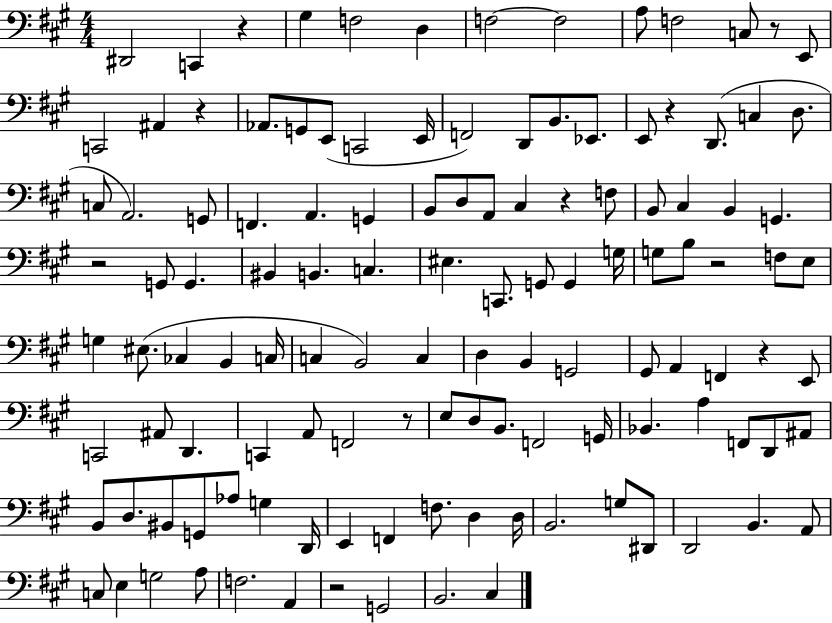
X:1
T:
M:4/4
L:1/8
K:A clef=bass
^D,,4 =C,,2 z2 | G,2 =F,4 D,2 | =F,4- =F,4 | A, =F,4 =C, z E,, |
=C,,4 ^A,,2 z2 | _A,,3/2 =G,, (E,, =C,,4 E,,/2 | =F,,4) D,, B,,3/2 _E,,3/2 | E,, z2 (D,,3/2 =C,2 D,3/2 |
=C, A,,6) =G,, | =F,,3 A,,3 =G,,2 | B,, D, A,, C,2 z2 =F, | B,, C,2 B,,2 =G,,3 |
z4 =G,, =G,,3 | ^B,,2 =B,,3 =C,3 | ^E,3 =C,,3/2 =G,, =G,,2 =G,/2 | =G, B, z4 =F, E, |
=G,2 (^E,3/2 _C,2 B,,2 =C,/2 | =C,2 B,,4) =C,2 | D,2 B,,2 =G,,4 | G,, A,,2 =F,,2 z2 E,, |
=C,,4 ^A,, D,,3 | =C,,2 A,, =F,,4 z | E, D, B,,3/2 =F,,4 =G,,/2 | _B,,3 A,2 =F,, D,, ^A,, |
B,, D,3/2 ^B,, =G,, _A, =G,2 D,,/2 | E,,2 =F,,2 =F,3/2 D,2 D,/2 | B,,6 =G, ^D,, | D,,4 B,,3 A,, |
=C, E,2 =G,4 A, | =F,6 A,,2 | z4 =G,,4 | B,,6 C,2 |]